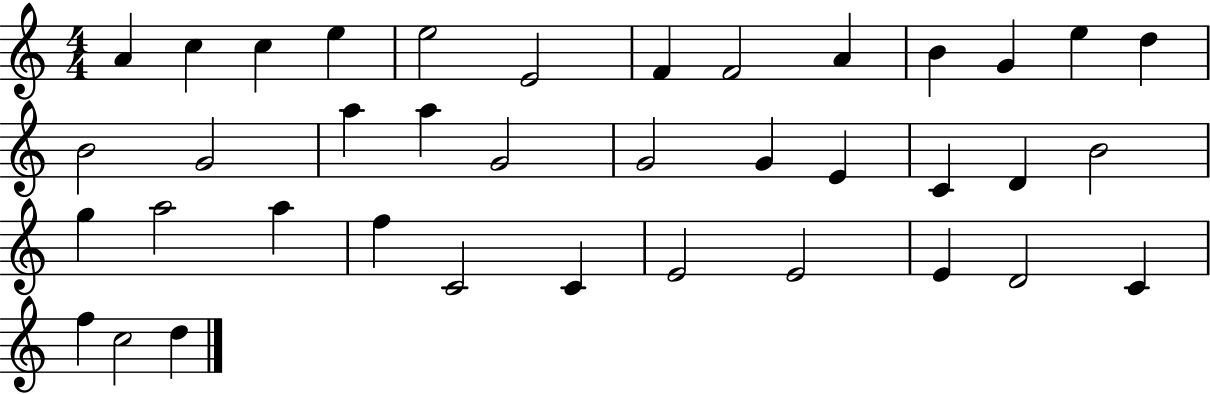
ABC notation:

X:1
T:
M:4/4
L:1/8
K:C
A2 c2 c2 e2 | e4 E4 | F2 F4 A2 | B2 G2 e2 d2 |
B4 G4 | a2 a2 G4 | G4 G2 E2 | C2 D2 B4 |
g2 a4 a2 | f2 C4 C2 | E4 E4 | E2 D4 C2 |
f2 c4 d2 |]